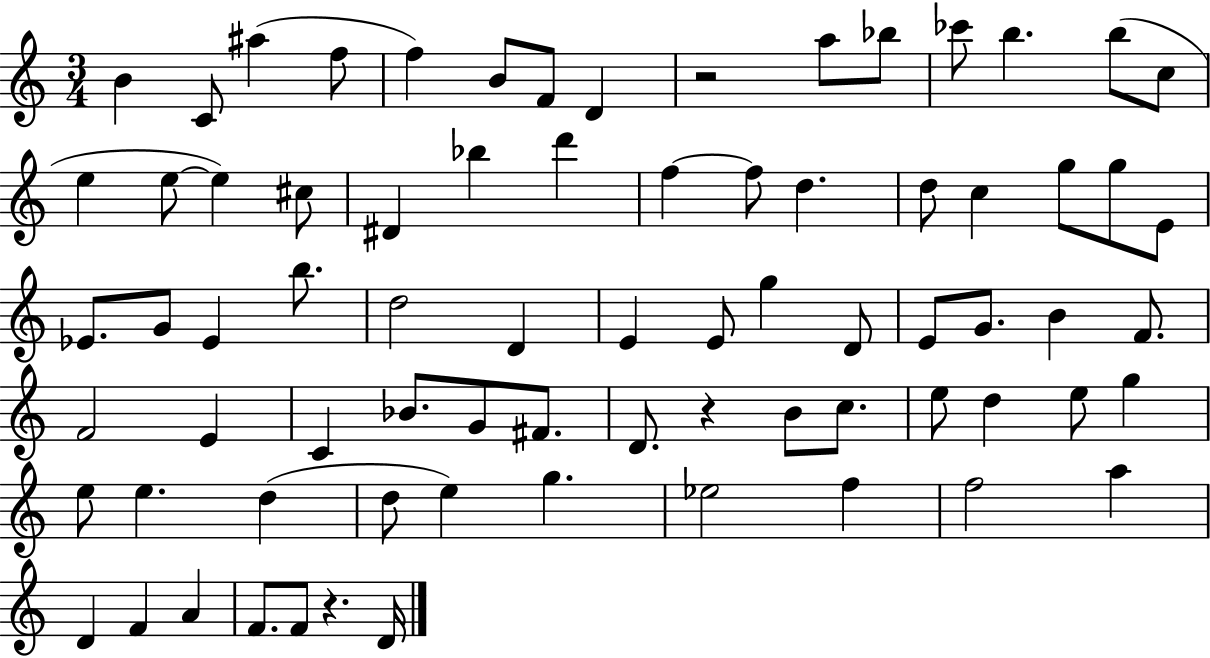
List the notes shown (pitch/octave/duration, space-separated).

B4/q C4/e A#5/q F5/e F5/q B4/e F4/e D4/q R/h A5/e Bb5/e Cb6/e B5/q. B5/e C5/e E5/q E5/e E5/q C#5/e D#4/q Bb5/q D6/q F5/q F5/e D5/q. D5/e C5/q G5/e G5/e E4/e Eb4/e. G4/e Eb4/q B5/e. D5/h D4/q E4/q E4/e G5/q D4/e E4/e G4/e. B4/q F4/e. F4/h E4/q C4/q Bb4/e. G4/e F#4/e. D4/e. R/q B4/e C5/e. E5/e D5/q E5/e G5/q E5/e E5/q. D5/q D5/e E5/q G5/q. Eb5/h F5/q F5/h A5/q D4/q F4/q A4/q F4/e. F4/e R/q. D4/s